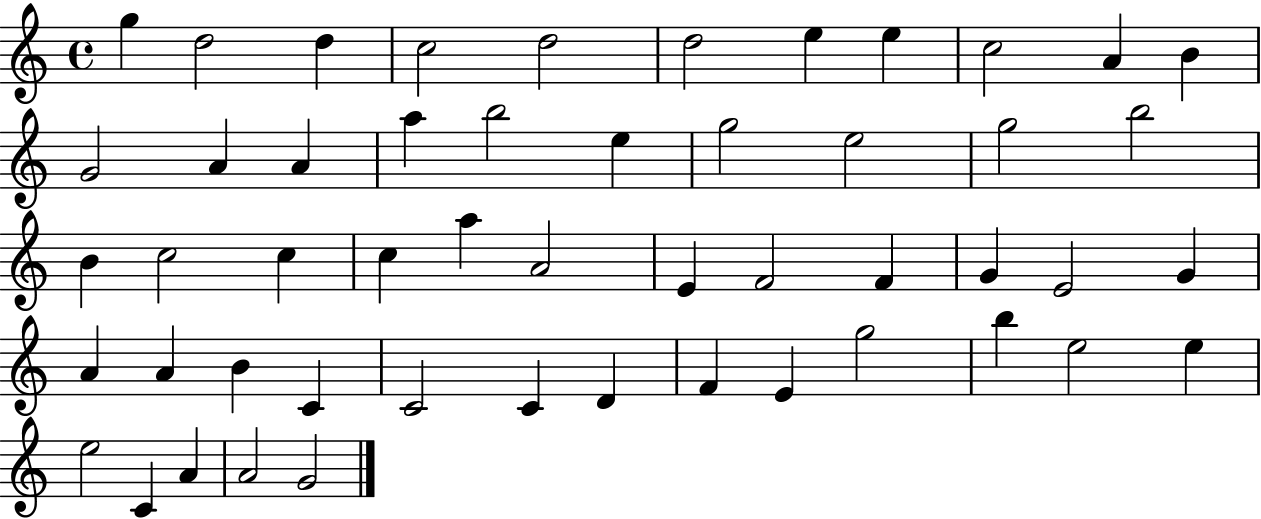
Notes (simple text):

G5/q D5/h D5/q C5/h D5/h D5/h E5/q E5/q C5/h A4/q B4/q G4/h A4/q A4/q A5/q B5/h E5/q G5/h E5/h G5/h B5/h B4/q C5/h C5/q C5/q A5/q A4/h E4/q F4/h F4/q G4/q E4/h G4/q A4/q A4/q B4/q C4/q C4/h C4/q D4/q F4/q E4/q G5/h B5/q E5/h E5/q E5/h C4/q A4/q A4/h G4/h